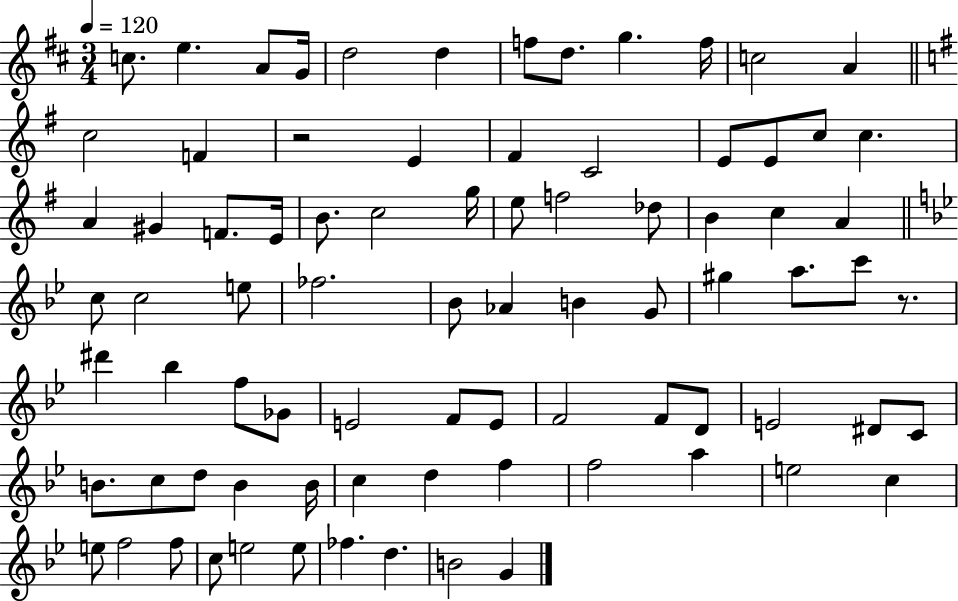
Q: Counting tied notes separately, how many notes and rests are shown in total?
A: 82